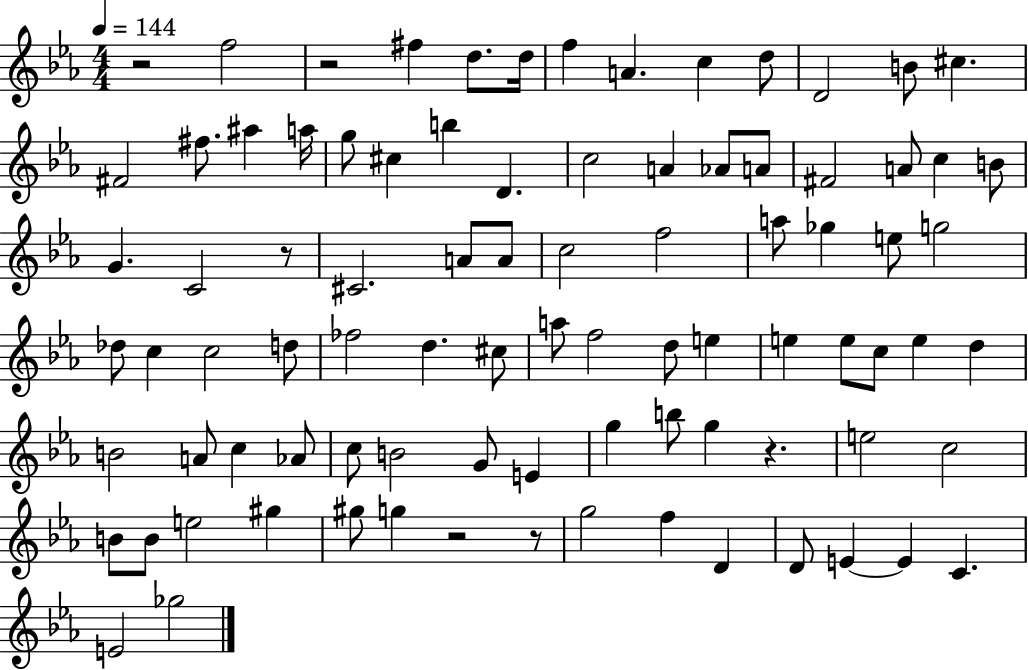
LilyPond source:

{
  \clef treble
  \numericTimeSignature
  \time 4/4
  \key ees \major
  \tempo 4 = 144
  r2 f''2 | r2 fis''4 d''8. d''16 | f''4 a'4. c''4 d''8 | d'2 b'8 cis''4. | \break fis'2 fis''8. ais''4 a''16 | g''8 cis''4 b''4 d'4. | c''2 a'4 aes'8 a'8 | fis'2 a'8 c''4 b'8 | \break g'4. c'2 r8 | cis'2. a'8 a'8 | c''2 f''2 | a''8 ges''4 e''8 g''2 | \break des''8 c''4 c''2 d''8 | fes''2 d''4. cis''8 | a''8 f''2 d''8 e''4 | e''4 e''8 c''8 e''4 d''4 | \break b'2 a'8 c''4 aes'8 | c''8 b'2 g'8 e'4 | g''4 b''8 g''4 r4. | e''2 c''2 | \break b'8 b'8 e''2 gis''4 | gis''8 g''4 r2 r8 | g''2 f''4 d'4 | d'8 e'4~ e'4 c'4. | \break e'2 ges''2 | \bar "|."
}